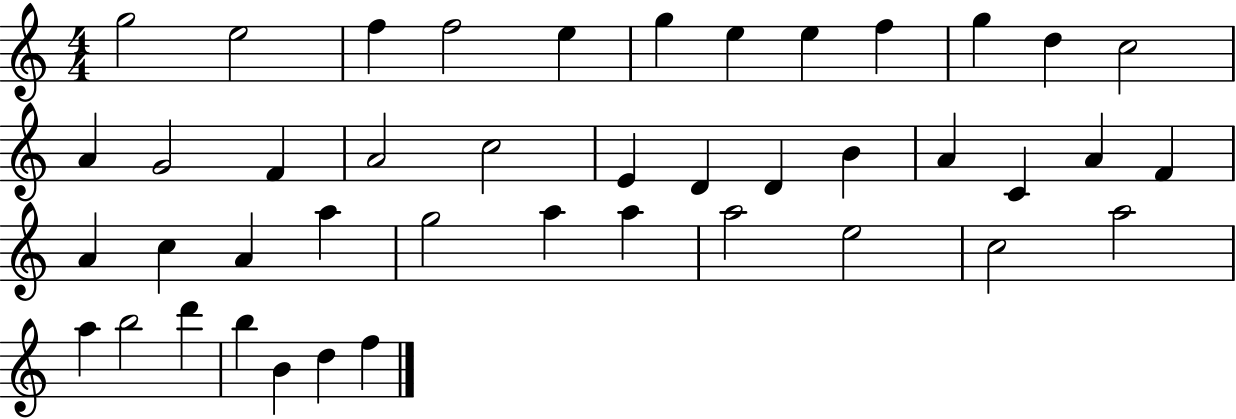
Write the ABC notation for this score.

X:1
T:
M:4/4
L:1/8
K:C
g4 e4 | f2 f4 e2 | g2 e2 e2 f2 | g2 d2 c4 |
A2 G4 F2 | A4 c4 | E2 D2 D2 B2 | A2 C2 A2 F2 |
A2 c2 A2 a2 | g4 a2 a2 | a4 e4 | c4 a4 |
a2 b4 d'2 | b2 B2 d2 f2 |]